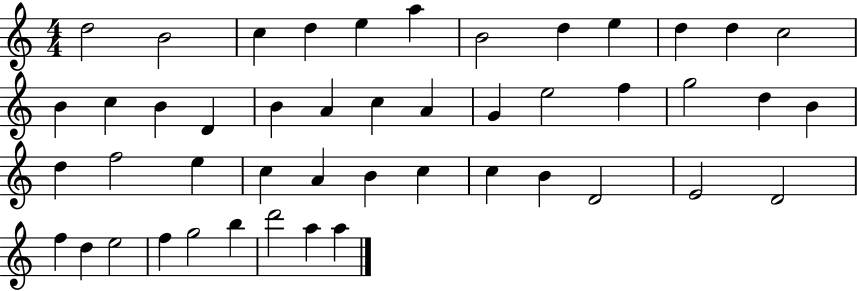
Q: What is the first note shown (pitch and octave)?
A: D5